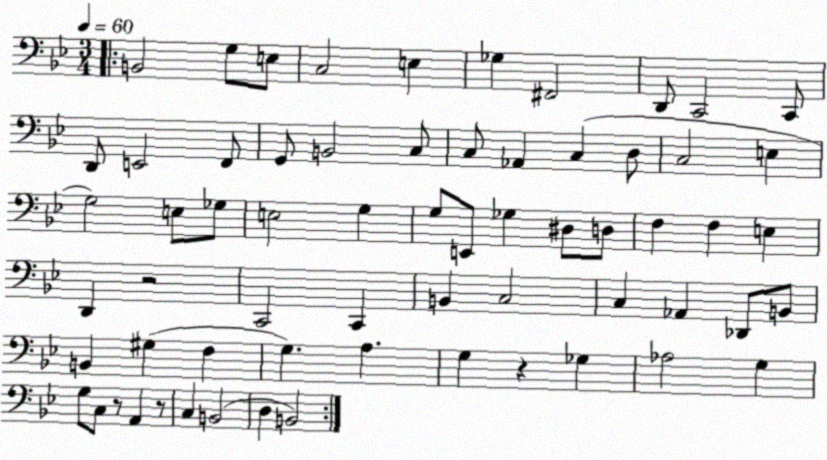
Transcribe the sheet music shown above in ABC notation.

X:1
T:
M:3/4
L:1/8
Q:1/4=60
K:Bb clef=bass
|: =B,,4 G, =E, | C,4 =E,2 | _G,2 ^F,,4 | D,, C,,4 C,, |
D,, =E,,4 F,, | G,, =B,,4 C, | C, _A,,2 (C,2 D, | C,4 =E,2 |
G,4) =E, _G, | =E,4 G,2 | G, =E,, _G,2 ^D, =D, | F,2 F,2 =E,2 |
D,,2 z4 | C,,4 C,,2 | =B,,2 C,4 | C,2 _A,,2 _D,, =B,, |
=B,,2 (^G,2 F,2 | G,3) A,3 | G,2 z2 _G,2 | _A,4 G,2 |
G, C, z A,,2 z | C,2 (=B,,4 | D,2 =B,,4) :|